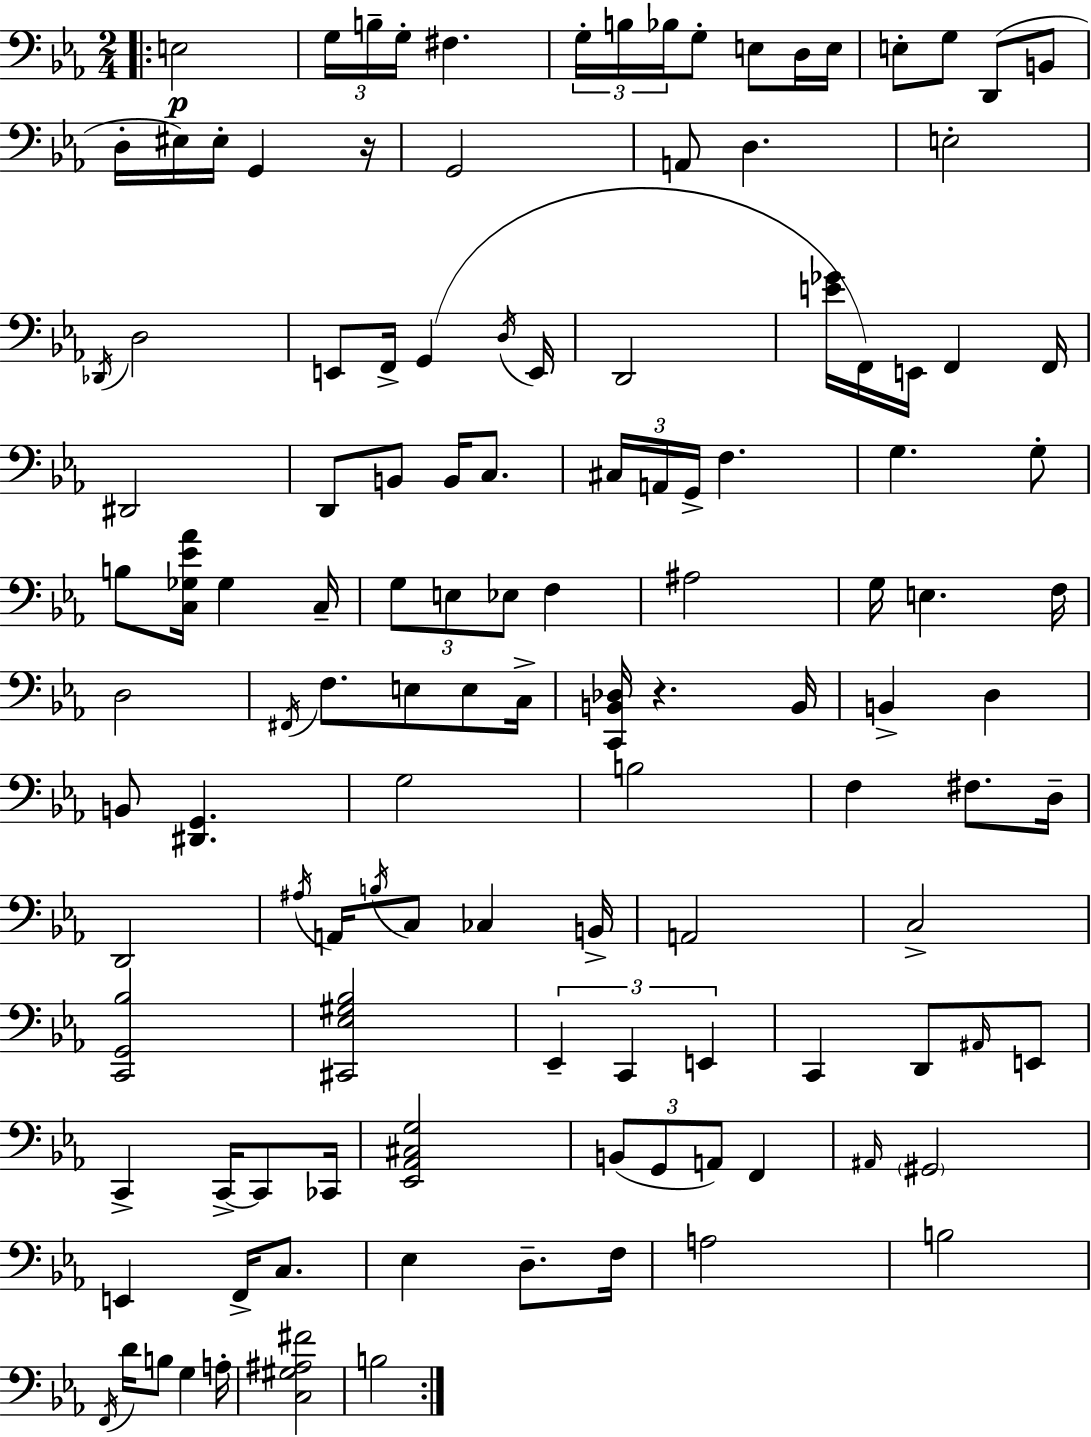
X:1
T:
M:2/4
L:1/8
K:Cm clef=bass
|: !p!=E,4 | (3G,/2 !tenuto!=B,/2 .G,/2 ^F,3 | (3.G,/2 =B,/2 _B,/2 .G, =E, D,/2 =E,/2 | .=E, G, (D,, =B,, |
.D,/2 ^E,/2) .^E,/2 G,,2 z/2 | G,,4 | =A,, D,3 | .=E,4 |
{/_D,,/2} =D,4 | =E,, !accent!F,,/2 (G,,2 {/D,/2} =E,,/2 | D,,4 | [=E_G]/2 F,,/2) =E,,/2 F,,2 F,,/2 |
^D,,4 | D,, =B,, =B,,/2 C,3/2 | (3^C,/2 =A,,/2 !accent!G,,/2 F,3 | G,3 .G, |
=B, [C,_G,EA]/2 _G,2 !tenuto!C,/2 | (3G, =E, _E, F,2 | ^A,4 | G,/2 =E,3 F,/2 |
D,4 | {/^F,,/2} =F,3/2 =E, =E, !accent!C,/2 | [C,,=B,,_D,]/2 z3 =B,,/2 | !accent!=B,,2 D,2 |
=B,, [^D,,G,,]3 | G,4 | =B,4 | F,2 ^F,3/2 !tenuto!D,/2 |
D,,4 | {/^A,/2} =A,,/2 {/=B,/2} C, _C,2 !accent!=B,,/2 | =A,,4 | !accent!C,4 |
[C,,G,,B,]4 | [^C,,E,^G,B,]4 | (3!tenuto!E,,2 C,,2 =E,,2 | C,,2 D,, {^A,,/2} =E,, |
!accent!C,,2 !accent!C,,/2- C,, _C,,/2 | [E,,A,,^C,G,]4 | (3(=B,, G,, =A,,) F,,2 | {^A,,/2} ^G,,4 |
=E,,2 !accent!F,,/2 C,3/2 | E,2 !tenuto!D,3/2 F,/2 | =A,4 | =B,4 |
{/F,,/2} D/2 =B, G,2 .=A,/2 | [C,^G,^A,^F]4 | =B,4 :|